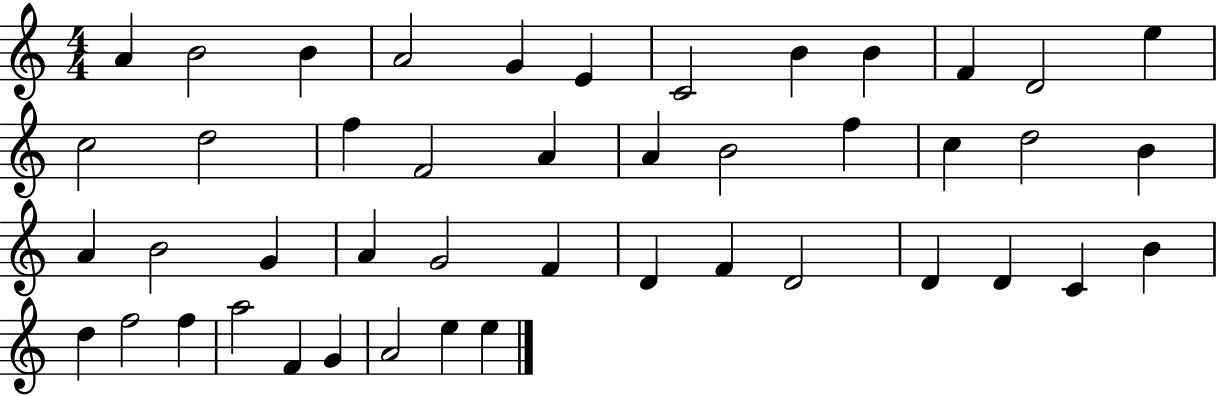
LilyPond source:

{
  \clef treble
  \numericTimeSignature
  \time 4/4
  \key c \major
  a'4 b'2 b'4 | a'2 g'4 e'4 | c'2 b'4 b'4 | f'4 d'2 e''4 | \break c''2 d''2 | f''4 f'2 a'4 | a'4 b'2 f''4 | c''4 d''2 b'4 | \break a'4 b'2 g'4 | a'4 g'2 f'4 | d'4 f'4 d'2 | d'4 d'4 c'4 b'4 | \break d''4 f''2 f''4 | a''2 f'4 g'4 | a'2 e''4 e''4 | \bar "|."
}